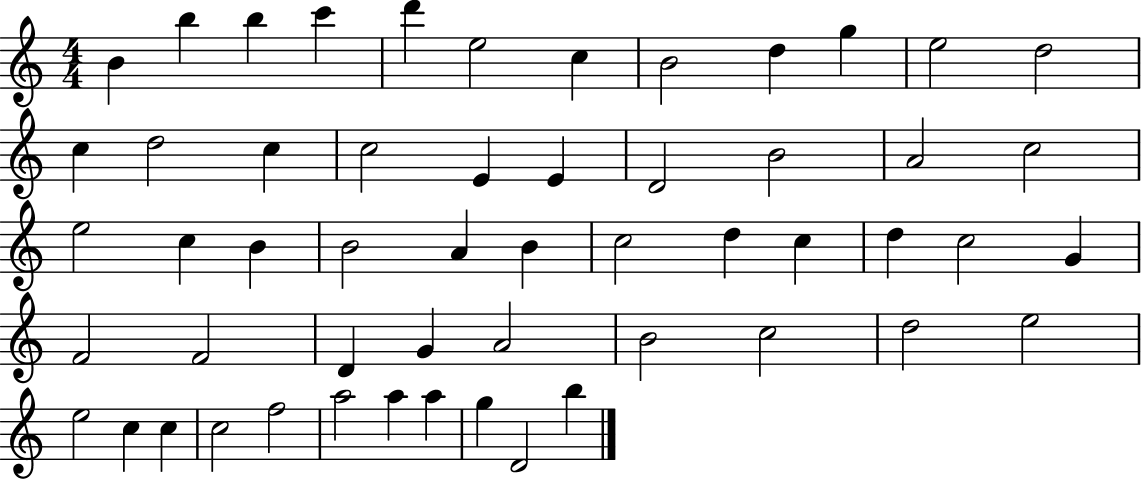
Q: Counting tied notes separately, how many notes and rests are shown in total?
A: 54